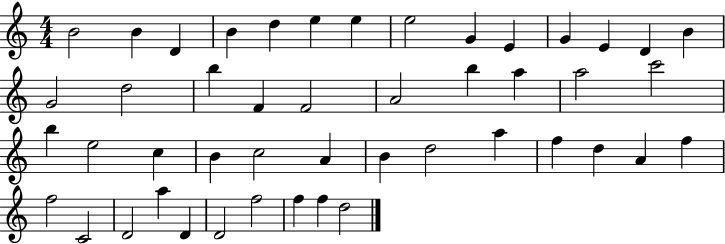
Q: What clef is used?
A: treble